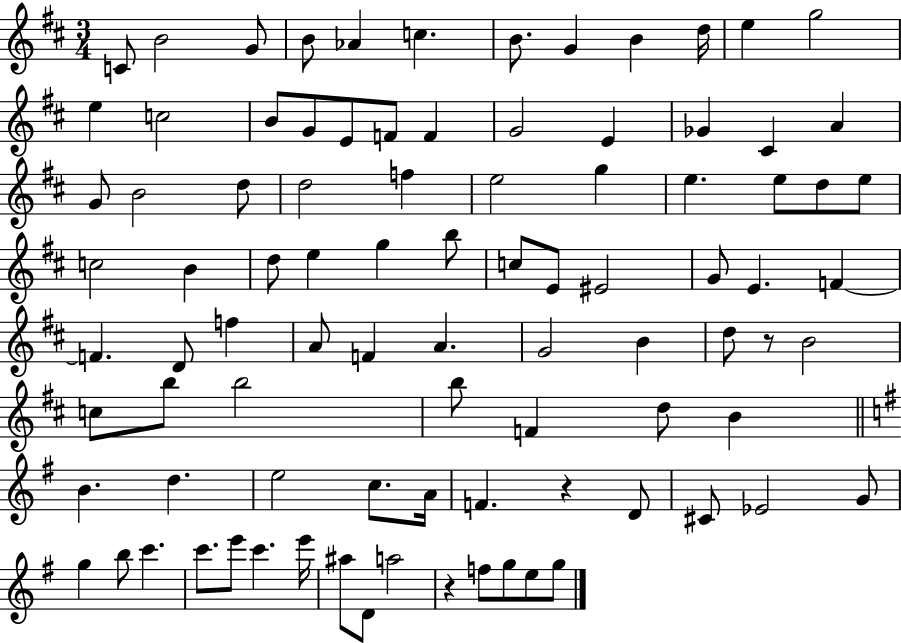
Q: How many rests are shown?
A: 3